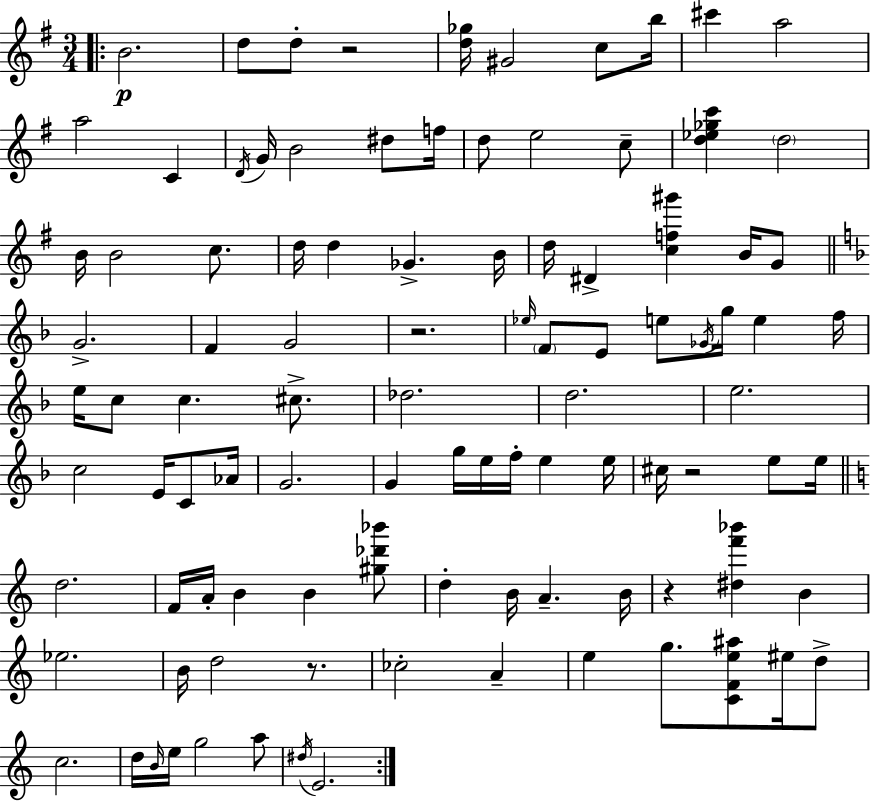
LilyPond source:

{
  \clef treble
  \numericTimeSignature
  \time 3/4
  \key g \major
  \repeat volta 2 { \bar ".|:" b'2.\p | d''8 d''8-. r2 | <d'' ges''>16 gis'2 c''8 b''16 | cis'''4 a''2 | \break a''2 c'4 | \acciaccatura { d'16 } g'16 b'2 dis''8 f''16 | d''8 e''2 c''8-- | <d'' ees'' ges'' c'''>4 \parenthesize d''2 | \break b'16 b'2 c''8. | d''16 d''4 ges'4.-> b'16 | d''16 dis'4-> <c'' f'' gis'''>4 b'16 g'8 | \bar "||" \break \key f \major g'2.-> | f'4 g'2 | r2. | \grace { ees''16 } \parenthesize f'8 e'8 e''8 \acciaccatura { ges'16 } g''16 e''4 f''16 | \break e''16 c''8 c''4. cis''8.-> | des''2. | d''2. | e''2. | \break c''2 e'16 c'8 aes'16 | g'2. | g'4 g''16 e''16 f''16-. e''4 e''16 | cis''16 r2 e''8 e''16 | \break \bar "||" \break \key c \major d''2. | f'16 a'16-. b'4 b'4 <gis'' des''' bes'''>8 | d''4-. b'16 a'4.-- b'16 | r4 <dis'' f''' bes'''>4 b'4 | \break ees''2. | b'16 d''2 r8. | ces''2-. a'4-- | e''4 g''8. <c' f' e'' ais''>8 eis''16 d''8-> | \break c''2. | d''16 \grace { b'16 } e''16 g''2 a''8 | \acciaccatura { dis''16 } e'2. | }
}